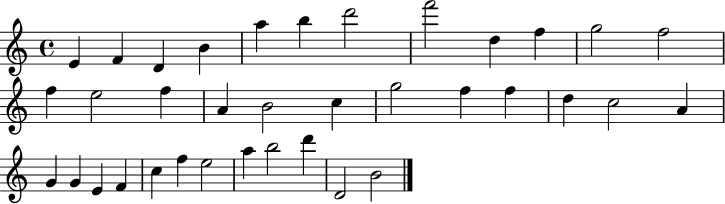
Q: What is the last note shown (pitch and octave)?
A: B4